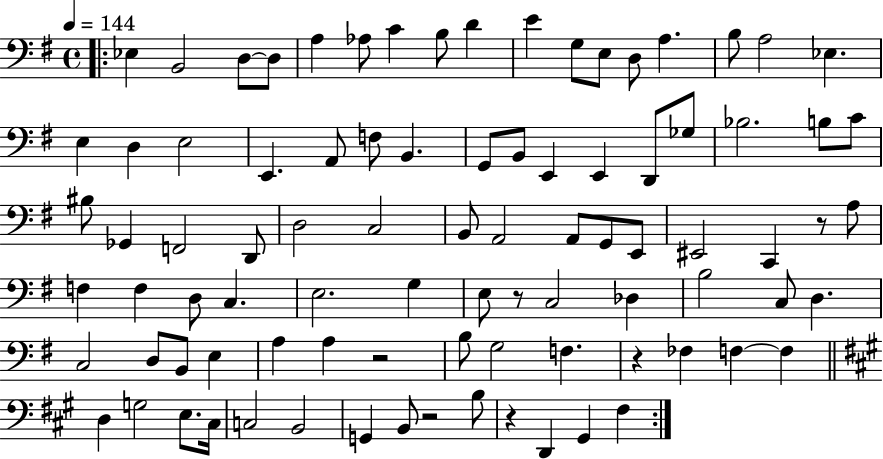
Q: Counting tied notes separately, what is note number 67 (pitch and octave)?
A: G3